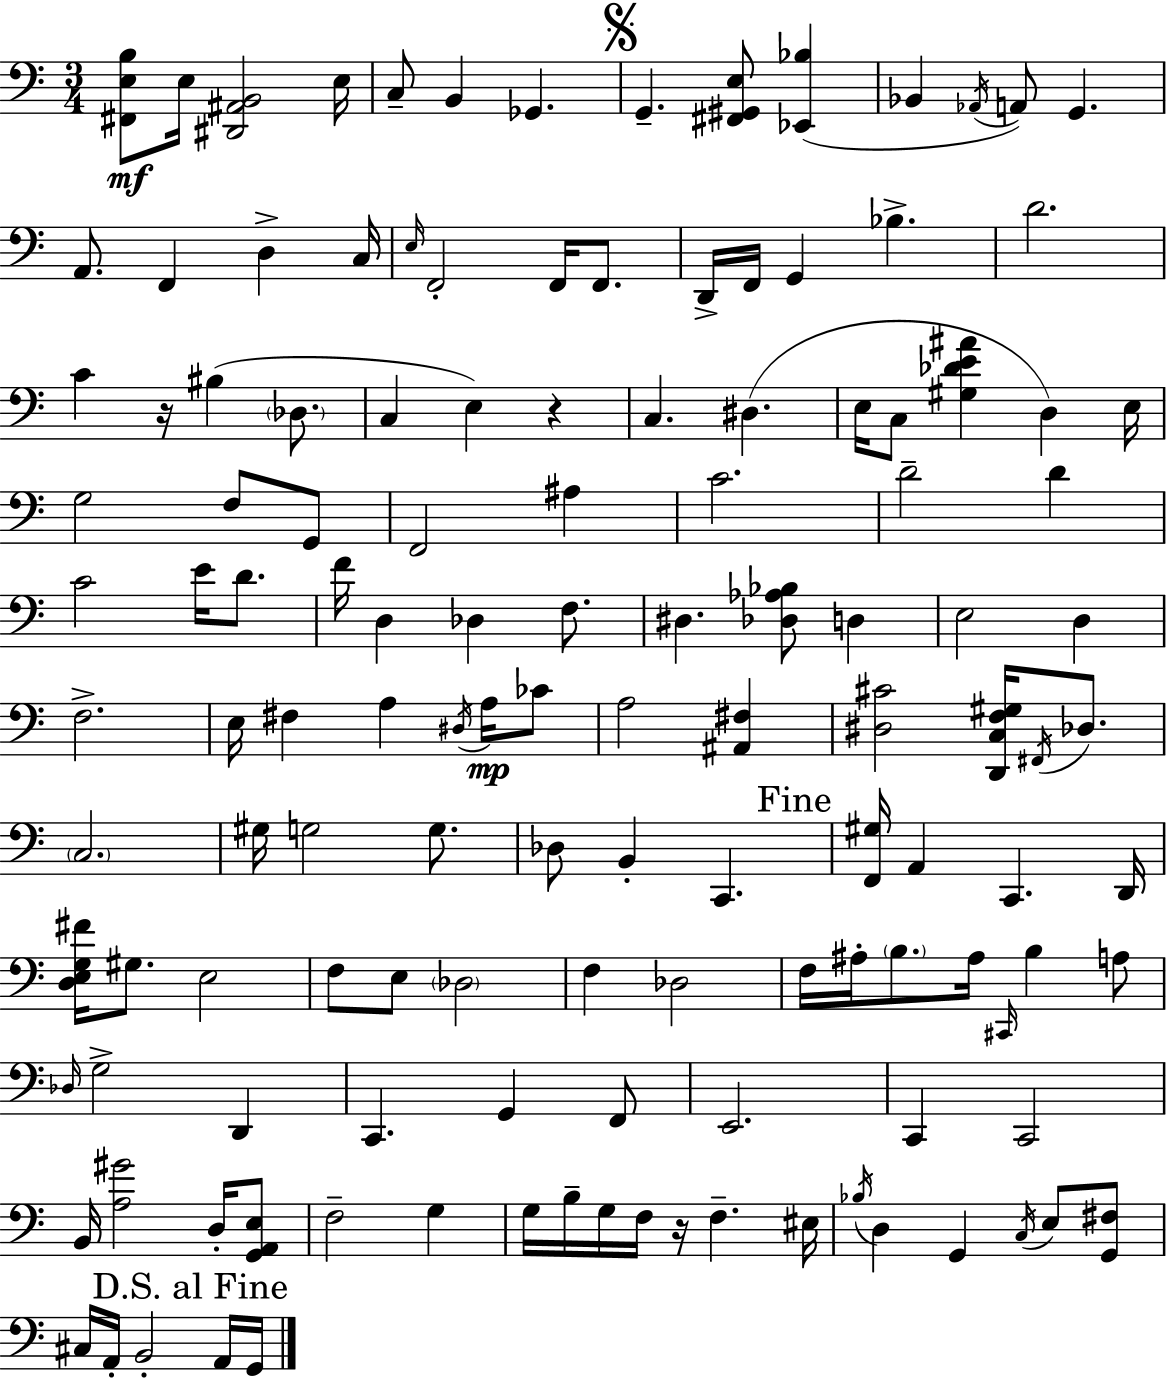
X:1
T:
M:3/4
L:1/8
K:Am clef=bass
!mf![^F,,E,B,] E,/2 [^D,,^A,,B,,]4 E,/2 | !tenuto!C, B,,2 _G,,3 !segno!| !tenuto!G,,3 [^F,,^G,,E,] ([_E,,_B,]2 | _B,,2 {/_A,,/2} =A,,) G,,3 |
A,,3/2 F,,2 !accent!D,2 C,/2 | {E,/2} .F,,4 F,,/2 F,,3/2 | !accent!D,,/2 F,,/2 G,,2 !accent!_B,3 | D6 |
C2 z/2 (^B,2 _D,3/2 | C,2 E,2) z2 | C,3 (^D,3 | E,/2 C, [^G,_DE^A]2 =D,2) E,/2 |
G,4 F, G,, | F,,4 ^A,2 | C6 | !tenuto!D4 D2 |
C4 E/2 D3/2 | F/2 D,2 _D,2 F,3/2 | ^D,3 [_D,_A,_B,] =D,2 | E,4 D,2 |
!accent!F,6 | E,/2 ^F,2 A,2 {/^D,/2} !mp!A,/2 _C | A,4 [^A,,^F,]2 | [^D,^C]4 [=D,,=C,F,^G,]/2 {/^F,,/2} _D,3/2 |
C,6 | ^G,/2 =G,4 =G,3/2 | _D, .B,,2 C,,3 "^Fine"| [F,,^G,]/2 A,,2 C,,3 D,,/2 |
[D,E,G,^F]/2 ^G,3/2 E,4 | F, E, _D,4 | F,2 _D,4 | F,/2 .^A,/2 B,3/2 ^A,/2 {^C,,/2} B,2 =A, |
{_D,/2} !accent!G,4 =D,,2 | C,,3 G,,2 F,, | E,,6 | C,,2 C,,4 |
B,,/2 [A,^G]4 .D,/2 [=G,,A,,E,] | !tenuto!F,4 G,2 | G,/2 !tenuto!B,/2 G,/2 F,/2 z/2 !tenuto!F,3 ^E,/2 | {/_B,/2} D,2 G,,2 {/C,/2} E, [G,,^F,] |
^C,/2 .A,,/2 .B,,4 A,,/2 G,,/2 "^D.S. al Fine"|]